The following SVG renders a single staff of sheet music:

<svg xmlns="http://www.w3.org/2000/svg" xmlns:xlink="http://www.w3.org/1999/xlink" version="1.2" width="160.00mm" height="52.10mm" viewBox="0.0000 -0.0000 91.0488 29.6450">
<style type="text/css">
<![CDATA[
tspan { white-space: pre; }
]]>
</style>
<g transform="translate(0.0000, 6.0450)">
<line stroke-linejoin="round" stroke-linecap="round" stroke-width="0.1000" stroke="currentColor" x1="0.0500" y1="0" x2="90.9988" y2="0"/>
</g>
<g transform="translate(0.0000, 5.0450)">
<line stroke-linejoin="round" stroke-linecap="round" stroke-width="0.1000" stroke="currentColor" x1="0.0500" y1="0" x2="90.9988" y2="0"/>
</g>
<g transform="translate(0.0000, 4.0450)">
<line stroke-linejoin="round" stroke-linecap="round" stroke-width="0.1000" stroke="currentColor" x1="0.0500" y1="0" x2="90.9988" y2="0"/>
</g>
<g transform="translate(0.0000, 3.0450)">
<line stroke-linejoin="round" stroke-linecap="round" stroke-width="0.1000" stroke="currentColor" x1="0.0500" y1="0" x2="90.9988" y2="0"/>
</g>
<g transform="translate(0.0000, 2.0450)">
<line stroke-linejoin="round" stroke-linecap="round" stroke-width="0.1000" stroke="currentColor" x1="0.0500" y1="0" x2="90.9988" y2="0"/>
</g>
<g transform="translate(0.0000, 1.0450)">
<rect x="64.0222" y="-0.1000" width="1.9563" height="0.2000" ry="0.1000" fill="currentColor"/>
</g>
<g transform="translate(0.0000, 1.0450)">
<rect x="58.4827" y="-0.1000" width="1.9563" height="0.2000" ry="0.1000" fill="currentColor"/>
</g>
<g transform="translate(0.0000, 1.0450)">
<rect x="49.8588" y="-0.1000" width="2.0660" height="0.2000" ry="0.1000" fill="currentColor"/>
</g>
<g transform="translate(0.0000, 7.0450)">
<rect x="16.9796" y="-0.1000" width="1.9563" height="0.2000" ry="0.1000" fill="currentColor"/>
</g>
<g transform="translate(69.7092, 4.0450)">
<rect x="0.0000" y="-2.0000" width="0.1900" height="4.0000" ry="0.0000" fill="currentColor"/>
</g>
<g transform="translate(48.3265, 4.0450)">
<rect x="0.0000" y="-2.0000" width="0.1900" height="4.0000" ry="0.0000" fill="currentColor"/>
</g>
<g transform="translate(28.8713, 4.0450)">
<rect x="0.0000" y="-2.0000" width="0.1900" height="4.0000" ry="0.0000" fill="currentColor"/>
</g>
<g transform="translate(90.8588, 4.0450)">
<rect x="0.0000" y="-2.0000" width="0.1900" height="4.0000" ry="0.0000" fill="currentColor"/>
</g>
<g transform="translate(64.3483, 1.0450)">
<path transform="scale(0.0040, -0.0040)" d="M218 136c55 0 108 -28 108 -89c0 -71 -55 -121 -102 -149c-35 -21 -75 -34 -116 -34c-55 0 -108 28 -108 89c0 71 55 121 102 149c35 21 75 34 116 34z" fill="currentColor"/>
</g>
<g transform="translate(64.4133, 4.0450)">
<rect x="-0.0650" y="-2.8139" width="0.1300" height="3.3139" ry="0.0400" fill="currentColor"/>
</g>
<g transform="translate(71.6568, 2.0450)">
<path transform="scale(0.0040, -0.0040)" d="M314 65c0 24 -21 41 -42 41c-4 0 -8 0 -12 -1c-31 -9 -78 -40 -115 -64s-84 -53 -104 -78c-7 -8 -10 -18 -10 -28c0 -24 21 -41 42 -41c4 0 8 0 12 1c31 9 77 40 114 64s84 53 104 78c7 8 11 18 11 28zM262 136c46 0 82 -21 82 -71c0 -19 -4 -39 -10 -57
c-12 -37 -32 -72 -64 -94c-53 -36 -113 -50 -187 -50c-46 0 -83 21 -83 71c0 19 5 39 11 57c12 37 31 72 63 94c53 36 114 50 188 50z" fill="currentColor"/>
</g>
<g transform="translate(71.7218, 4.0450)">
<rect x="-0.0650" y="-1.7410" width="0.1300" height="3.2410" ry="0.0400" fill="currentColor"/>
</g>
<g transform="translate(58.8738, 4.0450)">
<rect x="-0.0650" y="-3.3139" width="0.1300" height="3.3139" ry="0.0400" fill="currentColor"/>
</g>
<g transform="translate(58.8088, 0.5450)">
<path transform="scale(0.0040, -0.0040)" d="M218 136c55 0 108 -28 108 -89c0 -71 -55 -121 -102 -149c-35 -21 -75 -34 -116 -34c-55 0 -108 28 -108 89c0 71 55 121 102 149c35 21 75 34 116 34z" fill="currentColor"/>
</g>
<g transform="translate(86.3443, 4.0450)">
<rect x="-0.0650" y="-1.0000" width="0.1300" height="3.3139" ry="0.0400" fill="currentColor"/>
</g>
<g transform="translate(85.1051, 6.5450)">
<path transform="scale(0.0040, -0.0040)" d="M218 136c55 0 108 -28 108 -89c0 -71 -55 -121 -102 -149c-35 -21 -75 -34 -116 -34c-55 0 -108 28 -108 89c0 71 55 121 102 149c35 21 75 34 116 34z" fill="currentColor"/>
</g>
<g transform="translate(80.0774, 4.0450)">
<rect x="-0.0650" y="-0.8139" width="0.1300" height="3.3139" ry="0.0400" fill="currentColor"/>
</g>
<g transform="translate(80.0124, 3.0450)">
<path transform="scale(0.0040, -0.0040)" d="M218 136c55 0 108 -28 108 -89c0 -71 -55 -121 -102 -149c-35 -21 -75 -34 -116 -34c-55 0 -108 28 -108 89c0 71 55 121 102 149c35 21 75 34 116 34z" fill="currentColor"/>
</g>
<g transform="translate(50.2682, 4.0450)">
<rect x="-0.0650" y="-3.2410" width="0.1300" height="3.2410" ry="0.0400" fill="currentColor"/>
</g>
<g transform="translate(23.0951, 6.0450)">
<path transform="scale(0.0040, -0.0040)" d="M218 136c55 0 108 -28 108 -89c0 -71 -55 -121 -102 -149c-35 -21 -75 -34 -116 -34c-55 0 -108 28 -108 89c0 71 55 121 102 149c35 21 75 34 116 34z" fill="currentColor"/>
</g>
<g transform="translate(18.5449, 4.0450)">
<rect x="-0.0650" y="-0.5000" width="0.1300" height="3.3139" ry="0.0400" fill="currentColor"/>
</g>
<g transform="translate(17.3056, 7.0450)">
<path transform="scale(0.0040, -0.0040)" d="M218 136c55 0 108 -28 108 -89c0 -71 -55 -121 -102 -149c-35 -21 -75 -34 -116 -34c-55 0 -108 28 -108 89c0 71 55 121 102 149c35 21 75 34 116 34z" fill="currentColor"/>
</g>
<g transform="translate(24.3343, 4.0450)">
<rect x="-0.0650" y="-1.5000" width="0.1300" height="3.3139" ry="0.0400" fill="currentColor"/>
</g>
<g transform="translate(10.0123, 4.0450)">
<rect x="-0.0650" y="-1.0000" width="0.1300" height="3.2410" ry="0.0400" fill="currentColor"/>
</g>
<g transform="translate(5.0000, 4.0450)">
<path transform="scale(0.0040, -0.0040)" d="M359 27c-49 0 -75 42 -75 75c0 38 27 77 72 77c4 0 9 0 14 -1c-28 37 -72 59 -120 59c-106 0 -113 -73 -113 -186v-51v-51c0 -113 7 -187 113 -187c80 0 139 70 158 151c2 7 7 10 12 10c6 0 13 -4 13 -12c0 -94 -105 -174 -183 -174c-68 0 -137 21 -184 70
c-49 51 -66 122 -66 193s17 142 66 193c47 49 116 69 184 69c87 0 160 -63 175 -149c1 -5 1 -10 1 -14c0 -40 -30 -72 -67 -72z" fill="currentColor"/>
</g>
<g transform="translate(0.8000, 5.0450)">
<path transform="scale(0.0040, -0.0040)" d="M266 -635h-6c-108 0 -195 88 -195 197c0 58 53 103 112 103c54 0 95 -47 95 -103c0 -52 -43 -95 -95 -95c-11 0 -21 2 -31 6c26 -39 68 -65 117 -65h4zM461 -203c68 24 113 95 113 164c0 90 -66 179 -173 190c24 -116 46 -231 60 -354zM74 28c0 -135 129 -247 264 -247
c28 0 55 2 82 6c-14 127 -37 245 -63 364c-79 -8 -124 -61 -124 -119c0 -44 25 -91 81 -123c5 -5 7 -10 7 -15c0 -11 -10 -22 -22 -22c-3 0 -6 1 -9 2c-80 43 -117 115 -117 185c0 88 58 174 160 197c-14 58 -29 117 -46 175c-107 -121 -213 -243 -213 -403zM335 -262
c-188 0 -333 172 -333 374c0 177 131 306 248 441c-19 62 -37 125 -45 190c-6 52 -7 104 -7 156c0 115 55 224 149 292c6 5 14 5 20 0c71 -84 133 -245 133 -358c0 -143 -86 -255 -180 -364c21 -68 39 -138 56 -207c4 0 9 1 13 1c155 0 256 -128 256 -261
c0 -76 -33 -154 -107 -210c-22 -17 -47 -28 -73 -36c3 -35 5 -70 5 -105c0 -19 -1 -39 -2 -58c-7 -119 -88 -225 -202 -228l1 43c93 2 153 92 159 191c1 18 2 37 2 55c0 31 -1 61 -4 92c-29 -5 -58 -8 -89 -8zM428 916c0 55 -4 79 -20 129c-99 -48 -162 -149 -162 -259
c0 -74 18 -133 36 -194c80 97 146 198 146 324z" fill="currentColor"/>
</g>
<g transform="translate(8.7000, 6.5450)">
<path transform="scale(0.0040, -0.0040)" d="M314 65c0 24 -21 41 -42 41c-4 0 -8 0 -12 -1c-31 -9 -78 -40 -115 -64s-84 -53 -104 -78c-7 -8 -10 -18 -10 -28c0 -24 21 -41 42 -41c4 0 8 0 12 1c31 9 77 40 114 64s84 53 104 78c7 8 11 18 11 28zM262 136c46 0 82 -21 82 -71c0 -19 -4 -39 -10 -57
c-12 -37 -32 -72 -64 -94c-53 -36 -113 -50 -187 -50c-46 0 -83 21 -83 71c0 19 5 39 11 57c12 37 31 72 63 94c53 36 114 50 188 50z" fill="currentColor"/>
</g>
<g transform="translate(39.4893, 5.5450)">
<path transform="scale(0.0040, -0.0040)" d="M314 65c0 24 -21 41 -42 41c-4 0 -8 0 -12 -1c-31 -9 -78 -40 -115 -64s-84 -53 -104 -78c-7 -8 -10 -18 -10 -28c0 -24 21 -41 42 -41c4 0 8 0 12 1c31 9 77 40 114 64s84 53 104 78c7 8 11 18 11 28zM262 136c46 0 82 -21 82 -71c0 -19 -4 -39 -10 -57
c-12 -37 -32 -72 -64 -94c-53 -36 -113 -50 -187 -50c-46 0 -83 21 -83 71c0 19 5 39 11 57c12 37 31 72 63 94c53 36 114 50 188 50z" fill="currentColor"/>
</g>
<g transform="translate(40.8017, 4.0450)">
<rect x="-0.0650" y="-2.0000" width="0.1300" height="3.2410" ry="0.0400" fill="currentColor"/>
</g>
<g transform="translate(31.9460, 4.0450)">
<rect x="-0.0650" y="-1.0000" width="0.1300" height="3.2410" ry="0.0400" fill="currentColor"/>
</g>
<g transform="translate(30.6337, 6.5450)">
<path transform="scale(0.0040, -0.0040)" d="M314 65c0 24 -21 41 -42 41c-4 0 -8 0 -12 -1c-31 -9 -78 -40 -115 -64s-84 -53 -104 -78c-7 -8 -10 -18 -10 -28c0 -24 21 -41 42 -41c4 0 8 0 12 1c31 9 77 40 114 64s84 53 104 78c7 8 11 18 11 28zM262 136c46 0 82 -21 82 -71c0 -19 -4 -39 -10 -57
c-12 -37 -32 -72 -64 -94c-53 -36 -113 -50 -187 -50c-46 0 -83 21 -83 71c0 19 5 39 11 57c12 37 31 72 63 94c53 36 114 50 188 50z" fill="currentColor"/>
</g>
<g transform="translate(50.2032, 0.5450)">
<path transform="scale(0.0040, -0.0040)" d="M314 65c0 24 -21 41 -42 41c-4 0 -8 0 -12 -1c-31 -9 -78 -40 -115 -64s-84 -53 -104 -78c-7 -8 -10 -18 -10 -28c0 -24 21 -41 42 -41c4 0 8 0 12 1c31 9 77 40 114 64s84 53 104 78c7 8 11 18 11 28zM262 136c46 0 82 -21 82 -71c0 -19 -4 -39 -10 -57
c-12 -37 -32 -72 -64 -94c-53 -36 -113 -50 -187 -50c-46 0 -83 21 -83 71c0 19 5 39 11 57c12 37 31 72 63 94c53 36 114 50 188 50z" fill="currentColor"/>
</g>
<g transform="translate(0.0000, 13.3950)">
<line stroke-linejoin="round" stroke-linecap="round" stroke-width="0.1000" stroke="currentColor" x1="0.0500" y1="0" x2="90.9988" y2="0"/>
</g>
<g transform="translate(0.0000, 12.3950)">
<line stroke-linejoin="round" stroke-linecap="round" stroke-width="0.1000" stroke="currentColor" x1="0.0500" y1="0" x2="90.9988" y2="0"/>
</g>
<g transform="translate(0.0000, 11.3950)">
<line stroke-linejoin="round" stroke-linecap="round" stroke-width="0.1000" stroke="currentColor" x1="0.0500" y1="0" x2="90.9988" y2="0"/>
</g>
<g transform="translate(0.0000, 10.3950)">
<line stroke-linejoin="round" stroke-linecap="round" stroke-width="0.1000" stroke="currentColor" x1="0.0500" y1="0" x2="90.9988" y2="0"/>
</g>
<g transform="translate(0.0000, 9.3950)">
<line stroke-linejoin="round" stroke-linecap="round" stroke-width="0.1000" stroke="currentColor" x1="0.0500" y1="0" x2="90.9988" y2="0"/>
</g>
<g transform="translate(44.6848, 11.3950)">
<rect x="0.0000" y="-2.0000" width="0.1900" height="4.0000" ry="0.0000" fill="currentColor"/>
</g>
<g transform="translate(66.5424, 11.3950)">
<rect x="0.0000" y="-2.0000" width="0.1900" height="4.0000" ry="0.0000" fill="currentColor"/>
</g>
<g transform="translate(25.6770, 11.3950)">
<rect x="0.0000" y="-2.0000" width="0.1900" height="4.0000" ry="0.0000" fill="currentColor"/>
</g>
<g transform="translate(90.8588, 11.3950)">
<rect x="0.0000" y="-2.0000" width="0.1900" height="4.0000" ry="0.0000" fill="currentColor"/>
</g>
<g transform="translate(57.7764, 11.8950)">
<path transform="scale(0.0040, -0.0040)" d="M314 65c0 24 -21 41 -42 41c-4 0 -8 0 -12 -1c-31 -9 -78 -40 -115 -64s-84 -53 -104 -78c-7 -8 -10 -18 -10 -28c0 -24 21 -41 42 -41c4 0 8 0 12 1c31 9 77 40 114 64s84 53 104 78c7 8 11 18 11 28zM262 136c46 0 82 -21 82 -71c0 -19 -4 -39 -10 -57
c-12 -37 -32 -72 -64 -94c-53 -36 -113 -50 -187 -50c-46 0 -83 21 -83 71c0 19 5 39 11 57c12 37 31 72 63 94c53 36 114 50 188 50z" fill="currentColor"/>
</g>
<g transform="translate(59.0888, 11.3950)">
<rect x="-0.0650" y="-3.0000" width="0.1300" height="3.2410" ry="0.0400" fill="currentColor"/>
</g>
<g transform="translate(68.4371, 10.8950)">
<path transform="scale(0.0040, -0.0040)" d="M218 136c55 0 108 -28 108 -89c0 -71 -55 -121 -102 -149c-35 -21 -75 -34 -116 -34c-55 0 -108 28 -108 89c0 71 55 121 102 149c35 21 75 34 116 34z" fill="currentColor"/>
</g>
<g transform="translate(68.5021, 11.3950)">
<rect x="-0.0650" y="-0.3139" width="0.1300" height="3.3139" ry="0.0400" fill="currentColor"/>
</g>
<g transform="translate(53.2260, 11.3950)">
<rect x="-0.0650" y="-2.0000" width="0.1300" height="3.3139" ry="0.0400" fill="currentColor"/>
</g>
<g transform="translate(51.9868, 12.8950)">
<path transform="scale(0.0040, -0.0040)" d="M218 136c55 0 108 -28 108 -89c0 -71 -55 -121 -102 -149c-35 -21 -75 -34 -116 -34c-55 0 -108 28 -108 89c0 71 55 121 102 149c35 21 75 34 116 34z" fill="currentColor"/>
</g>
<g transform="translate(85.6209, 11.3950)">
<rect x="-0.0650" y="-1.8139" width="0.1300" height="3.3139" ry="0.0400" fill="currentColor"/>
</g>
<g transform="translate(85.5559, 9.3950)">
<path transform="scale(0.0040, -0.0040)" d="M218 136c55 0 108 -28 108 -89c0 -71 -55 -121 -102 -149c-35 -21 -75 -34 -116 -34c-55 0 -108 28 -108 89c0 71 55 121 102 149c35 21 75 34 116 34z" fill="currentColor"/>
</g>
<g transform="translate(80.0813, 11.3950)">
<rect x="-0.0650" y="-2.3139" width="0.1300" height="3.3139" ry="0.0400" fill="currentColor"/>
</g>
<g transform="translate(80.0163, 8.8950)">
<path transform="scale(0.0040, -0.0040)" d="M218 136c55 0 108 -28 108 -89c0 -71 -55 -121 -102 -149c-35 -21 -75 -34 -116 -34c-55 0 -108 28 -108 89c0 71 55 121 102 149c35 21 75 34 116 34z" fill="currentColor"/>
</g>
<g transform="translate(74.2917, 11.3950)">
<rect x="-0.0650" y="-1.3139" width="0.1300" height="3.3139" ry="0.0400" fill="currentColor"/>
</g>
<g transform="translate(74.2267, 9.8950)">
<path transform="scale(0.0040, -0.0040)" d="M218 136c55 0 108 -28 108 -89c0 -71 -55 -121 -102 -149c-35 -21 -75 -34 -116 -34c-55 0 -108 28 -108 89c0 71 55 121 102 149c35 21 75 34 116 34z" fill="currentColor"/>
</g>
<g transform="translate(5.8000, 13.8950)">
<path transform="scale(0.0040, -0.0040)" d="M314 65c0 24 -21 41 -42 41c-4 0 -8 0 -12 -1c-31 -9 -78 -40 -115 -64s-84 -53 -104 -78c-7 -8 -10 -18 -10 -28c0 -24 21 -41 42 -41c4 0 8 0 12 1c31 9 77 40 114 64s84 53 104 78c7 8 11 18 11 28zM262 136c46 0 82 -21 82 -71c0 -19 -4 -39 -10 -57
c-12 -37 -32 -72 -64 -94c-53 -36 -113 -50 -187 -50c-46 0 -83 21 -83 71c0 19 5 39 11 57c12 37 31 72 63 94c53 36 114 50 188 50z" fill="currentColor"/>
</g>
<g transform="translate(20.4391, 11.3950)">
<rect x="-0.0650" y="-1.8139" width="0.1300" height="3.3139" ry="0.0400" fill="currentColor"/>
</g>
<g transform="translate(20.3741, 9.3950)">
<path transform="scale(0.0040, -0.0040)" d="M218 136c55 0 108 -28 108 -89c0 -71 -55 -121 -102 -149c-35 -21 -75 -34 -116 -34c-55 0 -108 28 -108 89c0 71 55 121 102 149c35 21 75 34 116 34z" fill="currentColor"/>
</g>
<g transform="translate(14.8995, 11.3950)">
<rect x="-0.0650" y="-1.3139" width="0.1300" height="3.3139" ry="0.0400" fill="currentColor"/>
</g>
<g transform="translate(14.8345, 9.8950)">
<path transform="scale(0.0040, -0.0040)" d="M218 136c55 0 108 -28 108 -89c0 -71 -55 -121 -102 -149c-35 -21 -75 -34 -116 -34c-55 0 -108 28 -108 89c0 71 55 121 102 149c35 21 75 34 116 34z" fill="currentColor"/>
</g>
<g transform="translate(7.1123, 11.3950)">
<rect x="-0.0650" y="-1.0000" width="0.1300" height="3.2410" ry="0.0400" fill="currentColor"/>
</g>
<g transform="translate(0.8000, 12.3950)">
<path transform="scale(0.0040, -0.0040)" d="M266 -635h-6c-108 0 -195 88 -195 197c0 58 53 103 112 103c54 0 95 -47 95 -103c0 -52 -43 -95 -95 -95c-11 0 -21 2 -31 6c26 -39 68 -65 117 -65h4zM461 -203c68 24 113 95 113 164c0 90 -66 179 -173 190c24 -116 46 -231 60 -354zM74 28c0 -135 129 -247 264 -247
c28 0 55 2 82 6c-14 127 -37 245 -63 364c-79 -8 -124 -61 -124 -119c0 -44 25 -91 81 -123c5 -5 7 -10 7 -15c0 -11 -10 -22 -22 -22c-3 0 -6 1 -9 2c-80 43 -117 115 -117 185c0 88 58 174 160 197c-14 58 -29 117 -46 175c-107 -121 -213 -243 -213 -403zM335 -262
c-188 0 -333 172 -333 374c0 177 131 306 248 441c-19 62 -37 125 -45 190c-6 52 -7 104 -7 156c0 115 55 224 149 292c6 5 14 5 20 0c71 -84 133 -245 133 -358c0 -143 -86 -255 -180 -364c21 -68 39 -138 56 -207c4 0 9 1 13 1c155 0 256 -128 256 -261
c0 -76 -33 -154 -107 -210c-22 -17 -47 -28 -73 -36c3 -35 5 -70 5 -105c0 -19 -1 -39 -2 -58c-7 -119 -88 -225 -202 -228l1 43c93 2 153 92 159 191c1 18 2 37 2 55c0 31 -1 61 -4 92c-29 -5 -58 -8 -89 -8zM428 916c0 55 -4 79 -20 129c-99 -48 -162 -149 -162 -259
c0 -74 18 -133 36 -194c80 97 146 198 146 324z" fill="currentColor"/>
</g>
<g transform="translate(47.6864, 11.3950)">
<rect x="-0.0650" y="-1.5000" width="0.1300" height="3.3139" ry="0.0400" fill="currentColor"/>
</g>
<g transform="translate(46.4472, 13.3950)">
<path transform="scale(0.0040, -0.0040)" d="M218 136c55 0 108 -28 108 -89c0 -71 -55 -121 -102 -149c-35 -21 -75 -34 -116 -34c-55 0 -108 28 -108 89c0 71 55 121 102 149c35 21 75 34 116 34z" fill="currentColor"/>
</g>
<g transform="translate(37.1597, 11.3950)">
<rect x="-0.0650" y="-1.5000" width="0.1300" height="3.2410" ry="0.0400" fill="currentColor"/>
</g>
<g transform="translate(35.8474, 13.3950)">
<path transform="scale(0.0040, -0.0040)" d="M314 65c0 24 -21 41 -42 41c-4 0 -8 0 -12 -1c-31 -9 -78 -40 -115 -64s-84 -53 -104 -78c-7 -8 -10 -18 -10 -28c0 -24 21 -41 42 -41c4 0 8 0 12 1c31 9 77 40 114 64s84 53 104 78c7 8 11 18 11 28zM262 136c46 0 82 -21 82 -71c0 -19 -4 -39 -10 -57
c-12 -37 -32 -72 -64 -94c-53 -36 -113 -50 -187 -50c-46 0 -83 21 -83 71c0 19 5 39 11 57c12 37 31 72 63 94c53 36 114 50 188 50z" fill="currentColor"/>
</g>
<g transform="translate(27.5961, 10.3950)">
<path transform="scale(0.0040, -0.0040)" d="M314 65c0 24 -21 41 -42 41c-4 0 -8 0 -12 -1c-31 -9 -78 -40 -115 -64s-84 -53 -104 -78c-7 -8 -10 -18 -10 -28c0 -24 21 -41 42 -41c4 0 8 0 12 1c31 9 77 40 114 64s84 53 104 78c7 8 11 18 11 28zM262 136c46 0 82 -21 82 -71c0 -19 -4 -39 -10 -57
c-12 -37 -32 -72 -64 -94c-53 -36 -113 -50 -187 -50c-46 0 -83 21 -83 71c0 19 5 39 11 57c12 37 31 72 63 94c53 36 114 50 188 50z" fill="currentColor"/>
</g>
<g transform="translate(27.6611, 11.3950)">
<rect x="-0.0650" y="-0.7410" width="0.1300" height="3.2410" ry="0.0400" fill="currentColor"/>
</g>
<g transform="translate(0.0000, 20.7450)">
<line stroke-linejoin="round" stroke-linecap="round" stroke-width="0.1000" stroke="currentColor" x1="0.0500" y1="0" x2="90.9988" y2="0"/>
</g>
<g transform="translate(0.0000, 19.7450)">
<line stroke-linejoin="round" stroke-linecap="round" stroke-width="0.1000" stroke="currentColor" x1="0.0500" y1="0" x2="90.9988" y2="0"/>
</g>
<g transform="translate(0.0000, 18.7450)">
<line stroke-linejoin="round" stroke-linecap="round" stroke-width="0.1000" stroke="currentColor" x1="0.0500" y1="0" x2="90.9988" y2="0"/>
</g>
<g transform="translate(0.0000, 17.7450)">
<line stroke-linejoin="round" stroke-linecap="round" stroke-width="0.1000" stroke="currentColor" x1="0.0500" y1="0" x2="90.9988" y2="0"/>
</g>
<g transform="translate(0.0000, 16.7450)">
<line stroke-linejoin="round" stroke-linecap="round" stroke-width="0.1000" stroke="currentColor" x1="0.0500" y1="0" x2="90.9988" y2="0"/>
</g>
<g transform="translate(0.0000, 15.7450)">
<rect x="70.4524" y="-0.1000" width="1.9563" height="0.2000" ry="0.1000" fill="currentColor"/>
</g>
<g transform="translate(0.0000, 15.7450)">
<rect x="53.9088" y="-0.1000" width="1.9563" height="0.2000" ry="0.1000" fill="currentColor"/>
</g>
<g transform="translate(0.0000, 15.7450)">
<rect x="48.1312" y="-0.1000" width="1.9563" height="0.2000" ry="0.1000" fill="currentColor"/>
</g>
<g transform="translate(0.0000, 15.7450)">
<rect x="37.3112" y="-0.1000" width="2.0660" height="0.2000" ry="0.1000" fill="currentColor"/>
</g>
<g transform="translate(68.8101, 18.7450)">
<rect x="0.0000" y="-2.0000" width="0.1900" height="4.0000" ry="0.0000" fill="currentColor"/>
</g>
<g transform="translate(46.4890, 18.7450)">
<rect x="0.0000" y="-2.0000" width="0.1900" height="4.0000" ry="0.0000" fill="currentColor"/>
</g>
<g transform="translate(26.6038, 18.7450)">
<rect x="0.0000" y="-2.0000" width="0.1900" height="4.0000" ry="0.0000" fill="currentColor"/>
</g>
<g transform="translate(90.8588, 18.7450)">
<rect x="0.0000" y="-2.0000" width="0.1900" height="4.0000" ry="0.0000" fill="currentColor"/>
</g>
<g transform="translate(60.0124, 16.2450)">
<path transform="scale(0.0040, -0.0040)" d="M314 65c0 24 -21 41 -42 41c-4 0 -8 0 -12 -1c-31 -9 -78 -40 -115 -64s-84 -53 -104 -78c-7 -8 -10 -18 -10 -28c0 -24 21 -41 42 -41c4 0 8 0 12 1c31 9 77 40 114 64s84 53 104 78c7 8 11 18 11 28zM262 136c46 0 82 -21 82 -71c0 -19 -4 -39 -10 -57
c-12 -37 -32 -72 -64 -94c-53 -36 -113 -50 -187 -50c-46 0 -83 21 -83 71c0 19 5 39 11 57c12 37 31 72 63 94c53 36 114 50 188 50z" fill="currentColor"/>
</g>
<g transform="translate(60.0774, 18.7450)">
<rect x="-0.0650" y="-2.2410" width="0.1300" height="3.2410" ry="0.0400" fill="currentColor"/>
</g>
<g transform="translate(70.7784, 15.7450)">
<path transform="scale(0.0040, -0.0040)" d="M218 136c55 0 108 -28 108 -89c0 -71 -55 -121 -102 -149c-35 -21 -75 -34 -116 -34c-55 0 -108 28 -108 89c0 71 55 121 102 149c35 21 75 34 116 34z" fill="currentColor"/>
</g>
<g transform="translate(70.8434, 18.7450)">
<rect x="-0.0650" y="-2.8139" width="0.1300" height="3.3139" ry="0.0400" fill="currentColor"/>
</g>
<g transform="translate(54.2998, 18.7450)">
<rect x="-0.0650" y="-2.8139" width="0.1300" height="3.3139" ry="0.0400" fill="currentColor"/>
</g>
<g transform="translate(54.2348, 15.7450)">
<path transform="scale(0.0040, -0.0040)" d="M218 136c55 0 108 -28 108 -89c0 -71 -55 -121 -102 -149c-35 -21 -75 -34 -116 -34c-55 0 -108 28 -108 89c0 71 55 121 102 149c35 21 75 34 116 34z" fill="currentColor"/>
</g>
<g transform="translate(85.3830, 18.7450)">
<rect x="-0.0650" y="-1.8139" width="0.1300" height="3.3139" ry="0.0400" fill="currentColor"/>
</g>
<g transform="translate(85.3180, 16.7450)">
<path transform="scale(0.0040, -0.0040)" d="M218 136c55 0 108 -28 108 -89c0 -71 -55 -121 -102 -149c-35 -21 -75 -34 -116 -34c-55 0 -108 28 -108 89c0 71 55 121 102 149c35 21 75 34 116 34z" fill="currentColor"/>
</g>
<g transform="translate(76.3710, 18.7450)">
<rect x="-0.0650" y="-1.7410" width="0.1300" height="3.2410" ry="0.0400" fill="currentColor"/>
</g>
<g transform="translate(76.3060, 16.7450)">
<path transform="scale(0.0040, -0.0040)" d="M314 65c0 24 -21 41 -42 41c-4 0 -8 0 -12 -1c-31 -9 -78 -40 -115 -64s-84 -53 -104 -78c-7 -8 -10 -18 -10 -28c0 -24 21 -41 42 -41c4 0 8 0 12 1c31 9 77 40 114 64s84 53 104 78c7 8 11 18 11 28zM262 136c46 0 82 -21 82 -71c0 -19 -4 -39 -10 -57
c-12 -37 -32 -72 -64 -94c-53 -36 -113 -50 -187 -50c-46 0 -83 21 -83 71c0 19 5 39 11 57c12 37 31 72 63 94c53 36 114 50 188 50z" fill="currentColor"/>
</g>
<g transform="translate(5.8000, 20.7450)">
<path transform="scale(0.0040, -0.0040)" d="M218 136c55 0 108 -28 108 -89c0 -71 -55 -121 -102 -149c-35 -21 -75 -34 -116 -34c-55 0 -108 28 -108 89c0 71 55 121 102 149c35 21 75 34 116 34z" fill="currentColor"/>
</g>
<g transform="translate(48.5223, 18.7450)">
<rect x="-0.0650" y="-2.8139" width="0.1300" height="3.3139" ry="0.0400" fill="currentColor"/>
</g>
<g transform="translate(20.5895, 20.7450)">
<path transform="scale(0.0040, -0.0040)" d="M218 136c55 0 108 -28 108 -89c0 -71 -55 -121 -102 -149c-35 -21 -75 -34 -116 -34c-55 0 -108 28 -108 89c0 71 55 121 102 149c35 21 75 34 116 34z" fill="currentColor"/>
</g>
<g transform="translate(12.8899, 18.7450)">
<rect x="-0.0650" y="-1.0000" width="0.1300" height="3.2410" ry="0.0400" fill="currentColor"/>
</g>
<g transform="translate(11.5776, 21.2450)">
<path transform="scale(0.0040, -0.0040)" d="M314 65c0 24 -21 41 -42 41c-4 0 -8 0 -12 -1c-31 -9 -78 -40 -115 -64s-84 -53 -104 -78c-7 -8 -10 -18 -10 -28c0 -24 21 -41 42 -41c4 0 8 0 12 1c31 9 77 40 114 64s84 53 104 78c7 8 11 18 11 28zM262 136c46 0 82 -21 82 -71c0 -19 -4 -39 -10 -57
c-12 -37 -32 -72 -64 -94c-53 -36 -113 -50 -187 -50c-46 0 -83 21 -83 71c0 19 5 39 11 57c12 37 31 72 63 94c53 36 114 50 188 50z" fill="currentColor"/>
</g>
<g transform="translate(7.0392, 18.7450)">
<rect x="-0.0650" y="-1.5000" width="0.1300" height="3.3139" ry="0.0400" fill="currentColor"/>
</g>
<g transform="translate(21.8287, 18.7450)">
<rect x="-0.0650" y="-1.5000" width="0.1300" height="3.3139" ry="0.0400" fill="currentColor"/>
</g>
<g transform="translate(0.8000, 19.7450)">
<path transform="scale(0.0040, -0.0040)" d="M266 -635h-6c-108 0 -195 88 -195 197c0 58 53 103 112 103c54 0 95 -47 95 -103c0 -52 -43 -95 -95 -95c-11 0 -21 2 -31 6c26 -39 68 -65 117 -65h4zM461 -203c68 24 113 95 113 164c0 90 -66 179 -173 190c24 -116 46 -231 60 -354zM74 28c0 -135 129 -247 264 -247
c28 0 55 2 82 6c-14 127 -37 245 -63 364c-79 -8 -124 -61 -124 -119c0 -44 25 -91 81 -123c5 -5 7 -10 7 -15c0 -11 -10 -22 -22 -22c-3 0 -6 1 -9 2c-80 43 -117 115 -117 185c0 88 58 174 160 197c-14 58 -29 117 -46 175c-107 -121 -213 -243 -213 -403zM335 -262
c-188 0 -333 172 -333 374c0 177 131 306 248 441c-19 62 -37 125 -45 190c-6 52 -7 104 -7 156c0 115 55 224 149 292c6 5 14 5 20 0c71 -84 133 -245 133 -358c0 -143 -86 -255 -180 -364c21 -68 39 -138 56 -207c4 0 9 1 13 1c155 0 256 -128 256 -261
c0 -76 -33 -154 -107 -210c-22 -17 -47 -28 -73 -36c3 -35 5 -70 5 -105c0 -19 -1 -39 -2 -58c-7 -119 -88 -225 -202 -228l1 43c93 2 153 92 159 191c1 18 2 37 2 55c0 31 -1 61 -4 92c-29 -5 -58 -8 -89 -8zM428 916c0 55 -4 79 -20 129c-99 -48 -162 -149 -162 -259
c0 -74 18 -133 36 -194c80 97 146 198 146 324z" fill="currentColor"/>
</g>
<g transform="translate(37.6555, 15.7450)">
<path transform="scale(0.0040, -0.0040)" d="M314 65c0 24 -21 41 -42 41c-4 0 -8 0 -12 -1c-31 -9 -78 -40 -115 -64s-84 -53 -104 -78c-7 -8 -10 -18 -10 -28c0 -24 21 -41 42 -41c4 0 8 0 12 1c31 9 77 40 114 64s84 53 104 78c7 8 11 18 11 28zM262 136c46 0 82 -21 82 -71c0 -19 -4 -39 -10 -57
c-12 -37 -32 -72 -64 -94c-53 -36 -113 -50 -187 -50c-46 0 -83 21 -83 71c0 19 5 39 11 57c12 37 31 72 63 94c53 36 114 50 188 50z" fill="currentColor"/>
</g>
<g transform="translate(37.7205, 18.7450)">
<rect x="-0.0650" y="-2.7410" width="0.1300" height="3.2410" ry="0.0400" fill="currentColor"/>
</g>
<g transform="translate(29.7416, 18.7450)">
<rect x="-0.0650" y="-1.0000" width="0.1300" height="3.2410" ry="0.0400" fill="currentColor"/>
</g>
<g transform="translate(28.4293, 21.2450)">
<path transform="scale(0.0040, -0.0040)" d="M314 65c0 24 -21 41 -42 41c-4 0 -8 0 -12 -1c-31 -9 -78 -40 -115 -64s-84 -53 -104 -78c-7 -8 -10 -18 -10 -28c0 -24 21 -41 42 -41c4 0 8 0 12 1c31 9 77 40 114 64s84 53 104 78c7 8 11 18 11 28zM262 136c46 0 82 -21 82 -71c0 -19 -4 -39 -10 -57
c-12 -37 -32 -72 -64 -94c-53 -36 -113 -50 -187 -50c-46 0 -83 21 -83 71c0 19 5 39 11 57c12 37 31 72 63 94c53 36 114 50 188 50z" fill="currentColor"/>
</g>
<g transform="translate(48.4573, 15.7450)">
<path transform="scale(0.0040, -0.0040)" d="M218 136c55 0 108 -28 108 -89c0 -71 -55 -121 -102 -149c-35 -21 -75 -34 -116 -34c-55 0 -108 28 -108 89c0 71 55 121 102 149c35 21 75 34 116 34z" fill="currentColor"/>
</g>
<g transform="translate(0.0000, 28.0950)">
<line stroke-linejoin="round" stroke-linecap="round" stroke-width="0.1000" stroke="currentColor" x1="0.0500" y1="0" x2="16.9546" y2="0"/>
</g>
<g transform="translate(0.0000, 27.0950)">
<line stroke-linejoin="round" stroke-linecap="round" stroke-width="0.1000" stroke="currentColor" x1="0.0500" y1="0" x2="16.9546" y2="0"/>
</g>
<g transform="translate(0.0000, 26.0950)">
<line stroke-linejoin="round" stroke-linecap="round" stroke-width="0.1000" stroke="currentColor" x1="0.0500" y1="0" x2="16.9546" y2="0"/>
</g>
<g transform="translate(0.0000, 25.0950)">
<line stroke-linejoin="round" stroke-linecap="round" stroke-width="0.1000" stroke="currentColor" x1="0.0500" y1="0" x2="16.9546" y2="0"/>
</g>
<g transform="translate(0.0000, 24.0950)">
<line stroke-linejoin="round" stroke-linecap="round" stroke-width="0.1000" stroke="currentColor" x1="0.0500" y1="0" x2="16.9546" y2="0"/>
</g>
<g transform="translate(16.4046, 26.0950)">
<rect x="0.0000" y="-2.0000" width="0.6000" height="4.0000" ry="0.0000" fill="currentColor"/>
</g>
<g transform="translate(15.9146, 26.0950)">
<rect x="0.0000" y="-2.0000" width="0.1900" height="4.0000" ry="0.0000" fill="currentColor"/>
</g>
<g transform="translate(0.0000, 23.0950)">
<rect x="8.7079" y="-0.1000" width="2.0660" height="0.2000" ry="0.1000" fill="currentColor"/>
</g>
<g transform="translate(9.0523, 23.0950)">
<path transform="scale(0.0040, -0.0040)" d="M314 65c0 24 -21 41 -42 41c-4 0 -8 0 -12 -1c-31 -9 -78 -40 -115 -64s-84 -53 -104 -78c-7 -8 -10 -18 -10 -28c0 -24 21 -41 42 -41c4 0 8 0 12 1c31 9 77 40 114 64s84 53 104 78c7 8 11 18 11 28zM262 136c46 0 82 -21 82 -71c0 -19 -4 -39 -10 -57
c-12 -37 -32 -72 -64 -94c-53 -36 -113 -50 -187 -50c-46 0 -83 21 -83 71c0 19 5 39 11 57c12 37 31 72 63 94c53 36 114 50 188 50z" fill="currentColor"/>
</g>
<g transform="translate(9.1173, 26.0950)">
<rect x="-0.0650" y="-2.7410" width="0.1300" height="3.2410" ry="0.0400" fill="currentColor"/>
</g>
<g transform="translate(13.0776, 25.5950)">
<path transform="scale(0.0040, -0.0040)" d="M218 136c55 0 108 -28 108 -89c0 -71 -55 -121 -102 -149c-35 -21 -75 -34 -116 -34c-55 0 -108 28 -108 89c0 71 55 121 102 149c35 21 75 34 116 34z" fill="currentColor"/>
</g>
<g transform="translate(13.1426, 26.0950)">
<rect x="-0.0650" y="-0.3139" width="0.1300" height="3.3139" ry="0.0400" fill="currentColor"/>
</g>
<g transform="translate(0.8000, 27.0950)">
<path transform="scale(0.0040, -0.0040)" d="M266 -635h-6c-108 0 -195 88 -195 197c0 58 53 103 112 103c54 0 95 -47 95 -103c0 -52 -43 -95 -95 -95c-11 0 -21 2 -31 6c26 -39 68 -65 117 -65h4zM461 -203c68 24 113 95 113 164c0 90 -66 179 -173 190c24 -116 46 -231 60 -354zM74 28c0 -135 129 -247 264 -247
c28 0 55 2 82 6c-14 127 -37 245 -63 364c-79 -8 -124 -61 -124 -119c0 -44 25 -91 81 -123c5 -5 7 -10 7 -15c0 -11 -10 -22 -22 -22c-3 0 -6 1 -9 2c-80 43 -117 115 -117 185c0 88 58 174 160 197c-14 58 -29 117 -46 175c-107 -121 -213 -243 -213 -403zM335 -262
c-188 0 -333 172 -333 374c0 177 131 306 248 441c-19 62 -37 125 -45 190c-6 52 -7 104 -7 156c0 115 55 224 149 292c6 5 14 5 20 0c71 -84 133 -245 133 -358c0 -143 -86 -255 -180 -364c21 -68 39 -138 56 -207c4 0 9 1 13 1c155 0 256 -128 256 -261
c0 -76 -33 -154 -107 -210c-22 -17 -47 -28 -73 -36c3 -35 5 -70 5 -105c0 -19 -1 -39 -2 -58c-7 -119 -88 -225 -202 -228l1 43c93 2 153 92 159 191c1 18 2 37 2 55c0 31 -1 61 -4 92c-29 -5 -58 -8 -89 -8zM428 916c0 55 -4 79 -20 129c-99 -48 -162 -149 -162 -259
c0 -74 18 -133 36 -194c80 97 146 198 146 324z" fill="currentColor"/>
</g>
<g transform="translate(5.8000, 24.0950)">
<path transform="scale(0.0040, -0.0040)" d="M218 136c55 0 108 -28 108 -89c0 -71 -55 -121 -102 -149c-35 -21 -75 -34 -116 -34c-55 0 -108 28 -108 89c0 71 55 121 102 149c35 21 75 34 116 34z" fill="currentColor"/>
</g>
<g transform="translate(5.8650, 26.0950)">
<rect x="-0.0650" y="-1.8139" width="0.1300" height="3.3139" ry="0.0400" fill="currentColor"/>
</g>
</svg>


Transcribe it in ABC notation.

X:1
T:
M:C
L:1/8
K:C
D4 C2 E2 | D4 F4 | b4 b2 a2 | f4 d2 D2 |
D4 e2 f2 | d4 E4 | E2 F2 A4 | c2 e2 g2 f2 |
E2 D4 E2 | D4 a4 | a2 a2 g4 | a2 f4 f2 |
f2 a4 c2 |]